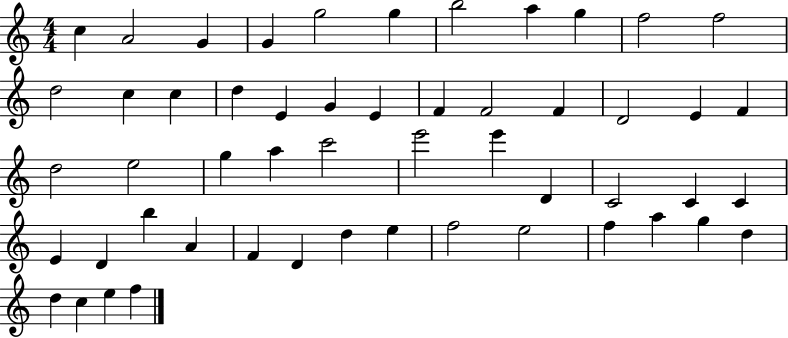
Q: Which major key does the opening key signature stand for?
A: C major